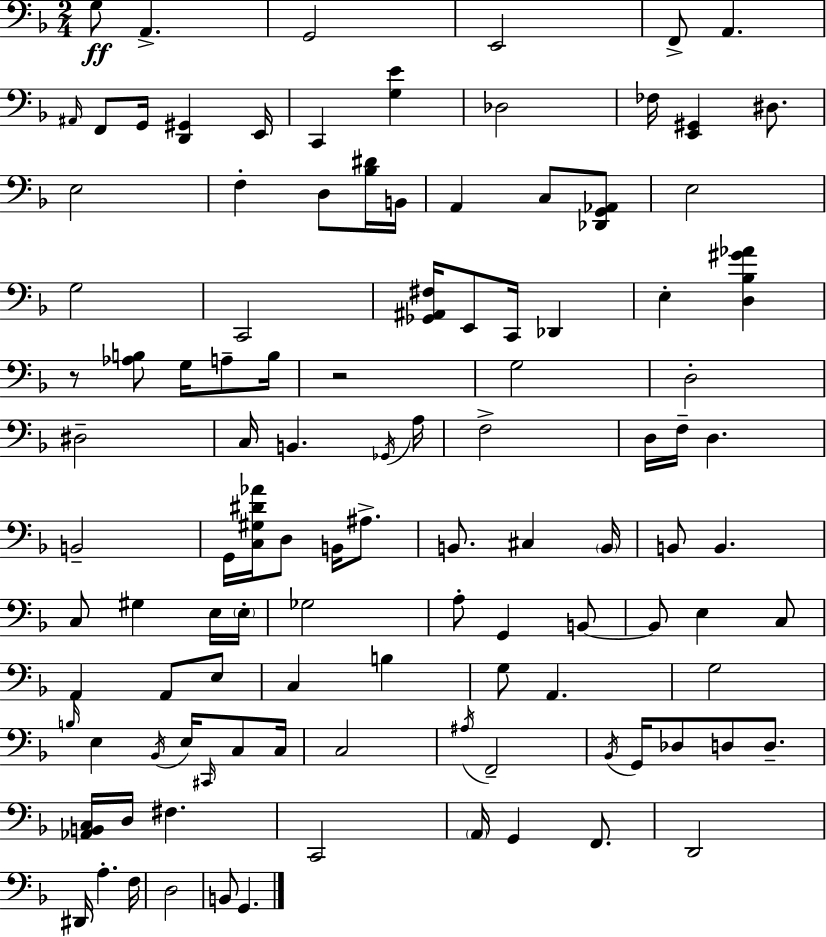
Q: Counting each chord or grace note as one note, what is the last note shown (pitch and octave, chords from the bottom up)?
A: G2